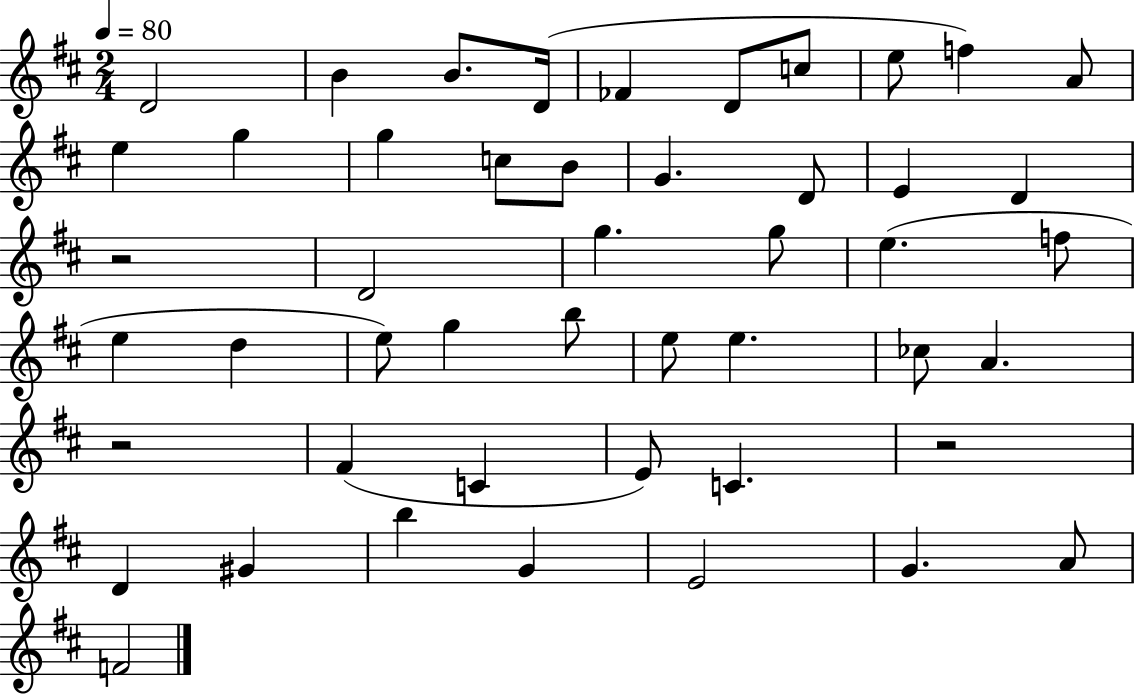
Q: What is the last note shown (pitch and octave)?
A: F4